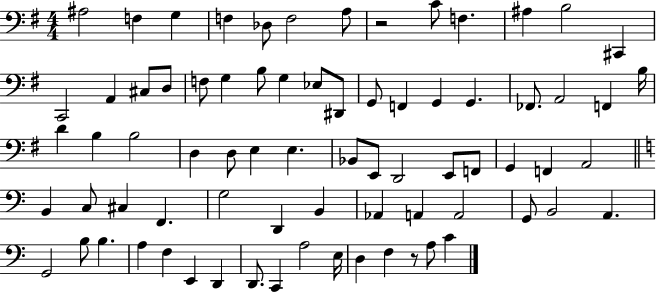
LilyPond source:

{
  \clef bass
  \numericTimeSignature
  \time 4/4
  \key g \major
  ais2 f4 g4 | f4 des8 f2 a8 | r2 c'8 f4. | ais4 b2 cis,4 | \break c,2 a,4 cis8 d8 | f8 g4 b8 g4 ees8 dis,8 | g,8 f,4 g,4 g,4. | fes,8. a,2 f,4 b16 | \break d'4 b4 b2 | d4 d8 e4 e4. | bes,8 e,8 d,2 e,8 f,8 | g,4 f,4 a,2 | \break \bar "||" \break \key a \minor b,4 c8 cis4 f,4. | g2 d,4 b,4 | aes,4 a,4 a,2 | g,8 b,2 a,4. | \break g,2 b8 b4. | a4 f4 e,4 d,4 | d,8. c,4 a2 e16 | d4 f4 r8 a8 c'4 | \break \bar "|."
}